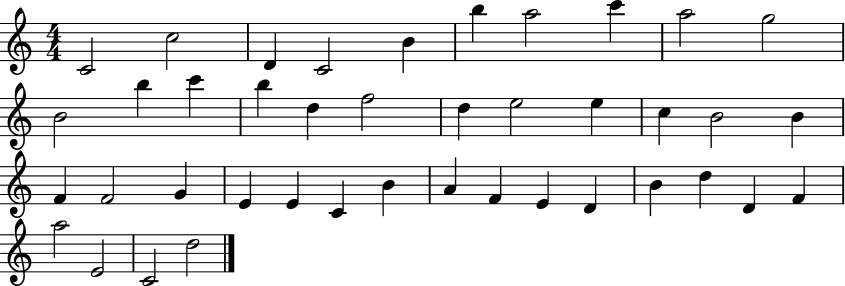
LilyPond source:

{
  \clef treble
  \numericTimeSignature
  \time 4/4
  \key c \major
  c'2 c''2 | d'4 c'2 b'4 | b''4 a''2 c'''4 | a''2 g''2 | \break b'2 b''4 c'''4 | b''4 d''4 f''2 | d''4 e''2 e''4 | c''4 b'2 b'4 | \break f'4 f'2 g'4 | e'4 e'4 c'4 b'4 | a'4 f'4 e'4 d'4 | b'4 d''4 d'4 f'4 | \break a''2 e'2 | c'2 d''2 | \bar "|."
}